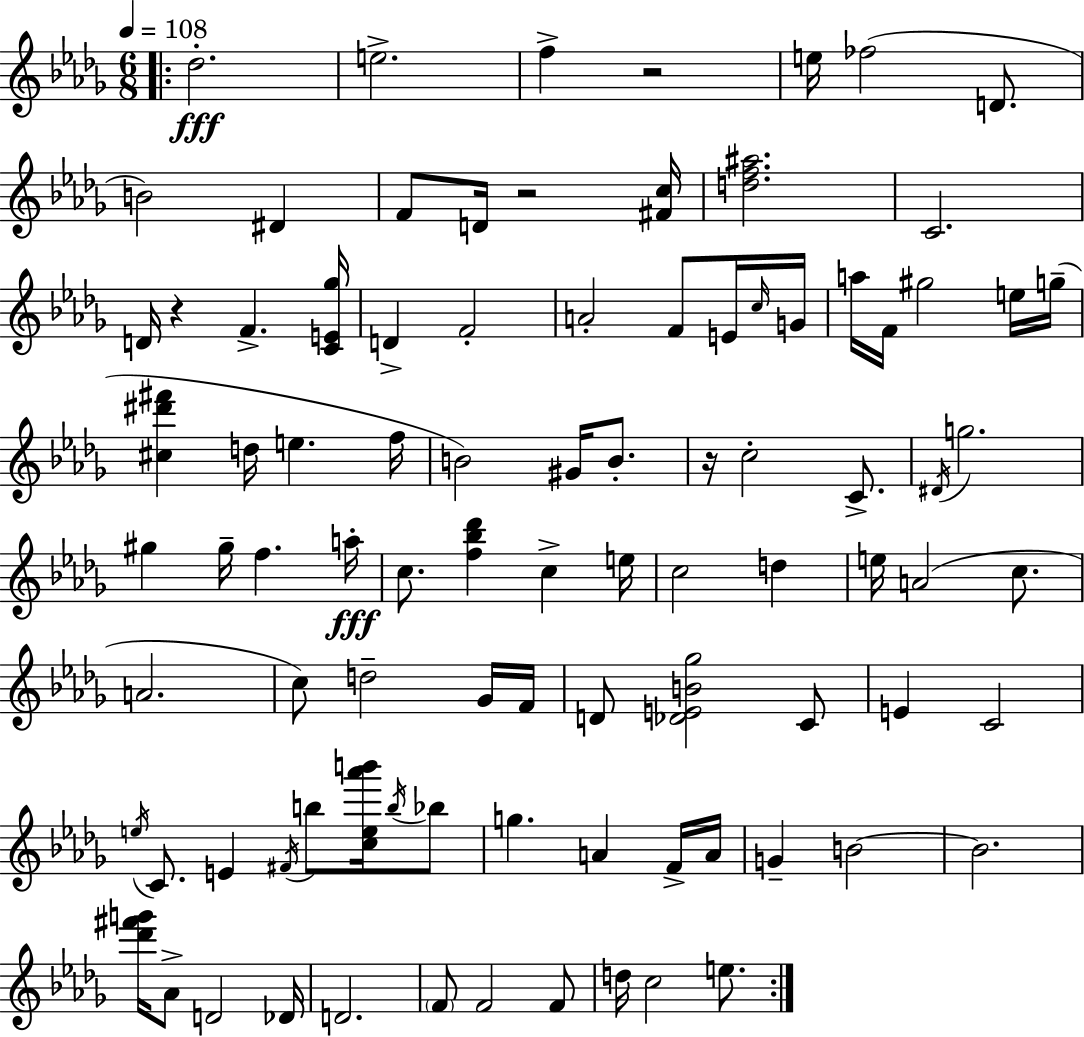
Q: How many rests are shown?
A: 4